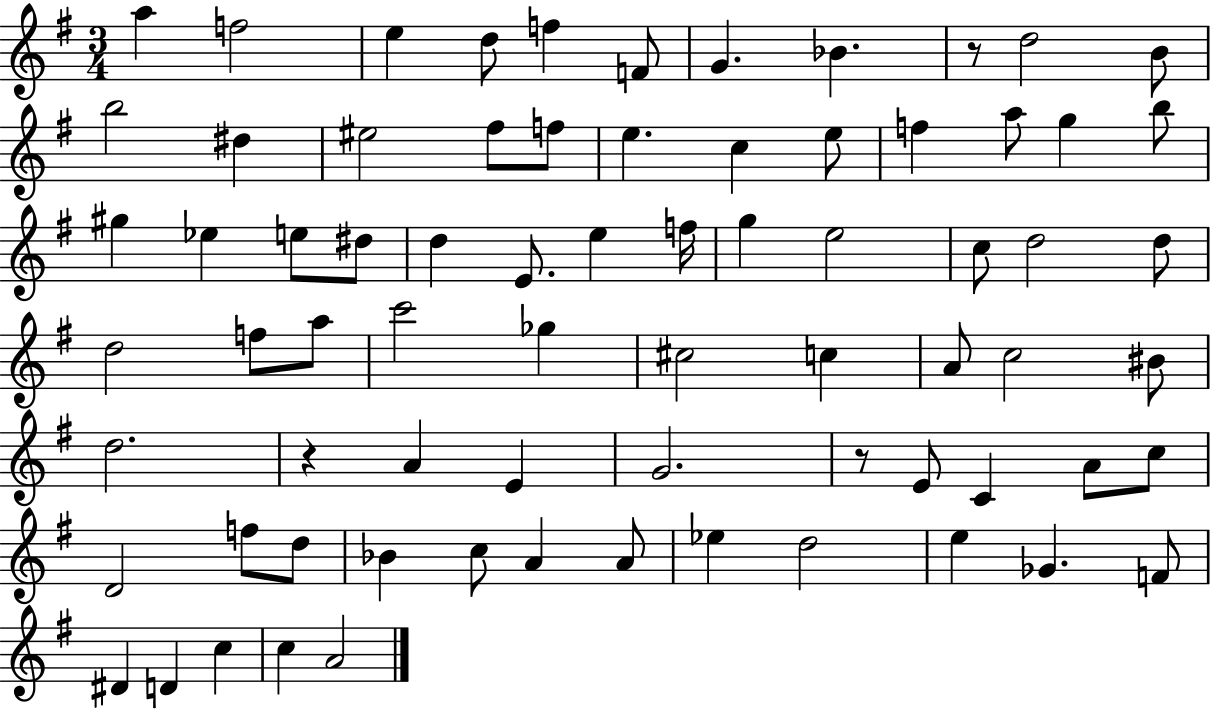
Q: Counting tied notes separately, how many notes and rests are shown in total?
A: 73